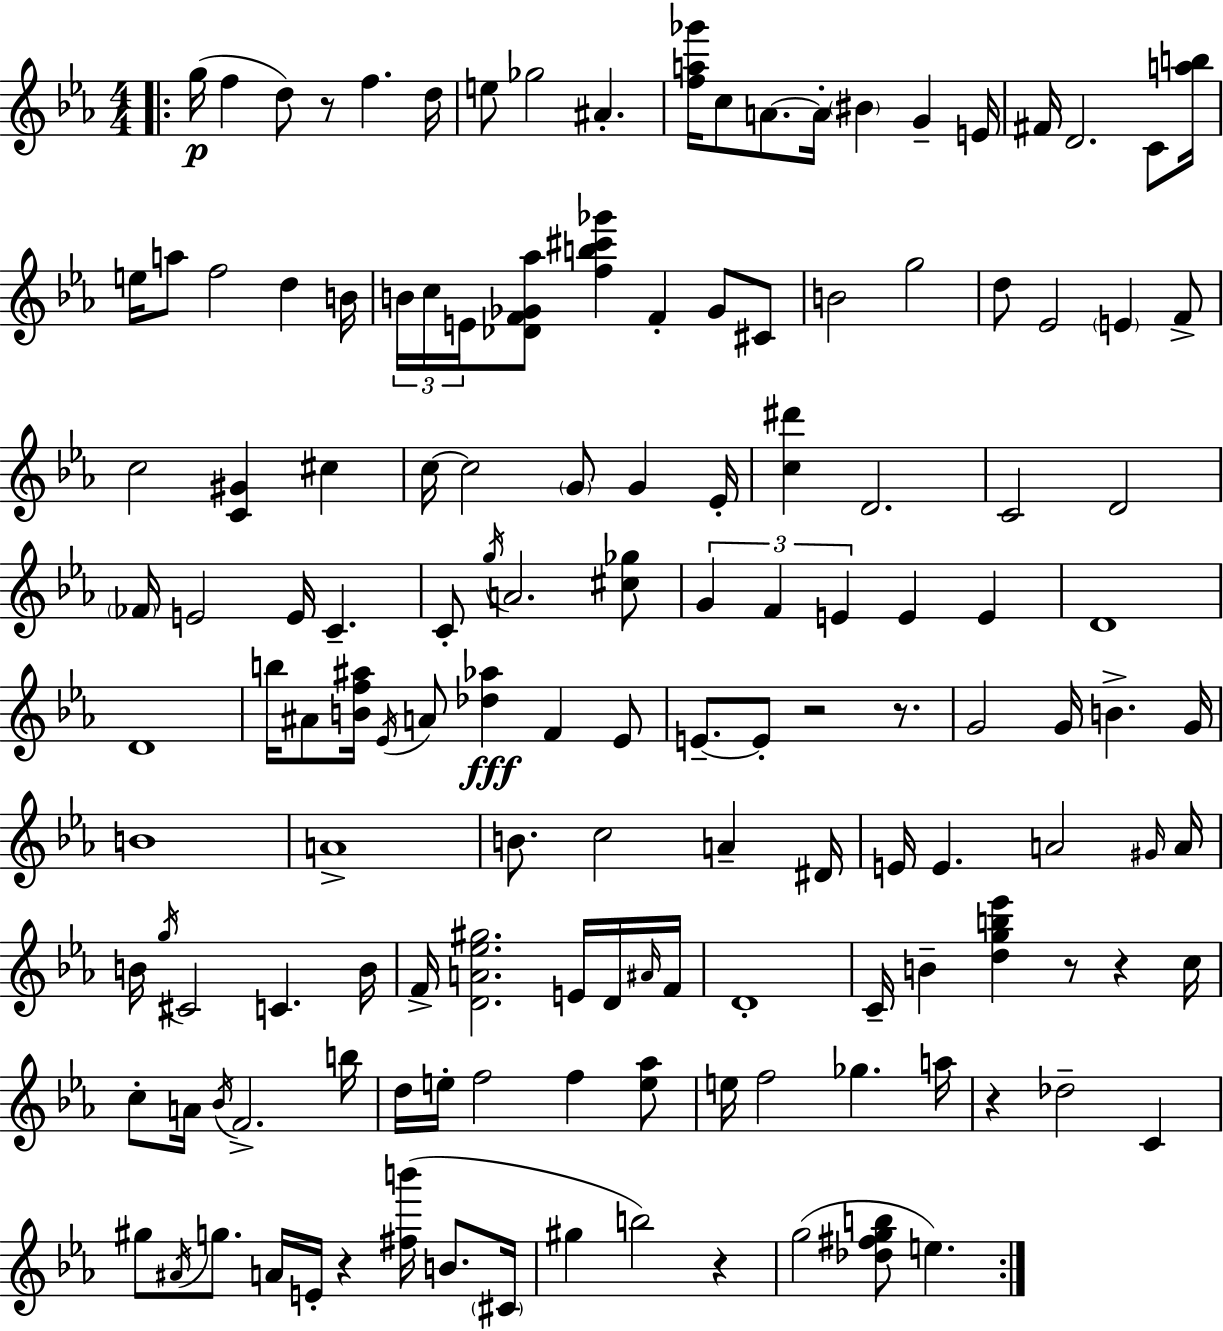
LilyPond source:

{
  \clef treble
  \numericTimeSignature
  \time 4/4
  \key c \minor
  \repeat volta 2 { \bar ".|:" g''16(\p f''4 d''8) r8 f''4. d''16 | e''8 ges''2 ais'4.-. | <f'' a'' ges'''>16 c''8 a'8.~ a'16-. \parenthesize bis'4 g'4-- e'16 | fis'16 d'2. c'8 <a'' b''>16 | \break e''16 a''8 f''2 d''4 b'16 | \tuplet 3/2 { b'16 c''16 e'16 } <des' f' ges' aes''>8 <f'' b'' cis''' ges'''>4 f'4-. ges'8 cis'8 | b'2 g''2 | d''8 ees'2 \parenthesize e'4 f'8-> | \break c''2 <c' gis'>4 cis''4 | c''16~ c''2 \parenthesize g'8 g'4 ees'16-. | <c'' dis'''>4 d'2. | c'2 d'2 | \break \parenthesize fes'16 e'2 e'16 c'4.-- | c'8-. \acciaccatura { g''16 } a'2. <cis'' ges''>8 | \tuplet 3/2 { g'4 f'4 e'4 } e'4 e'4 | d'1 | \break d'1 | b''16 ais'8 <b' f'' ais''>16 \acciaccatura { ees'16 } a'8 <des'' aes''>4\fff f'4 ees'8 | e'8.--~ e'8-. r2 r8. | g'2 g'16 b'4.-> g'16 | \break b'1 | a'1-> | b'8. c''2 a'4-- dis'16 | e'16 e'4. a'2 \grace { gis'16 } a'16 | \break b'16 \acciaccatura { g''16 } cis'2 c'4. b'16 | f'16-> <d' a' ees'' gis''>2. e'16 d'16 \grace { ais'16 } f'16 | d'1-. | c'16-- b'4-- <d'' g'' b'' ees'''>4 r8 r4 c''16 | \break c''8-. a'16 \acciaccatura { bes'16 } f'2.-> b''16 | d''16 e''16-. f''2 f''4 <e'' aes''>8 | e''16 f''2 ges''4. a''16 | r4 des''2-- c'4 | \break gis''8 \acciaccatura { ais'16 } g''8. a'16 e'16-. r4 <fis'' b'''>16( b'8. \parenthesize cis'16 | gis''4 b''2) r4 | g''2( <des'' fis'' g'' b''>8 e''4.) | }
}